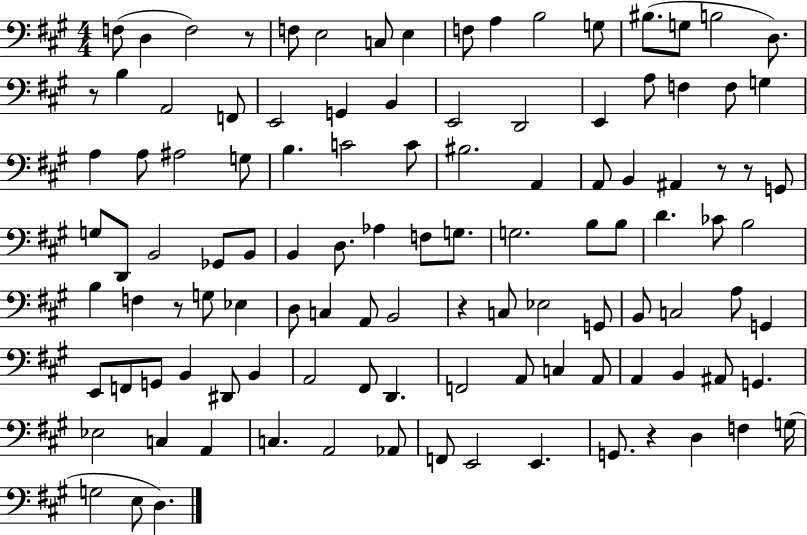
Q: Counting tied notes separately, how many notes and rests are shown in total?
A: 112